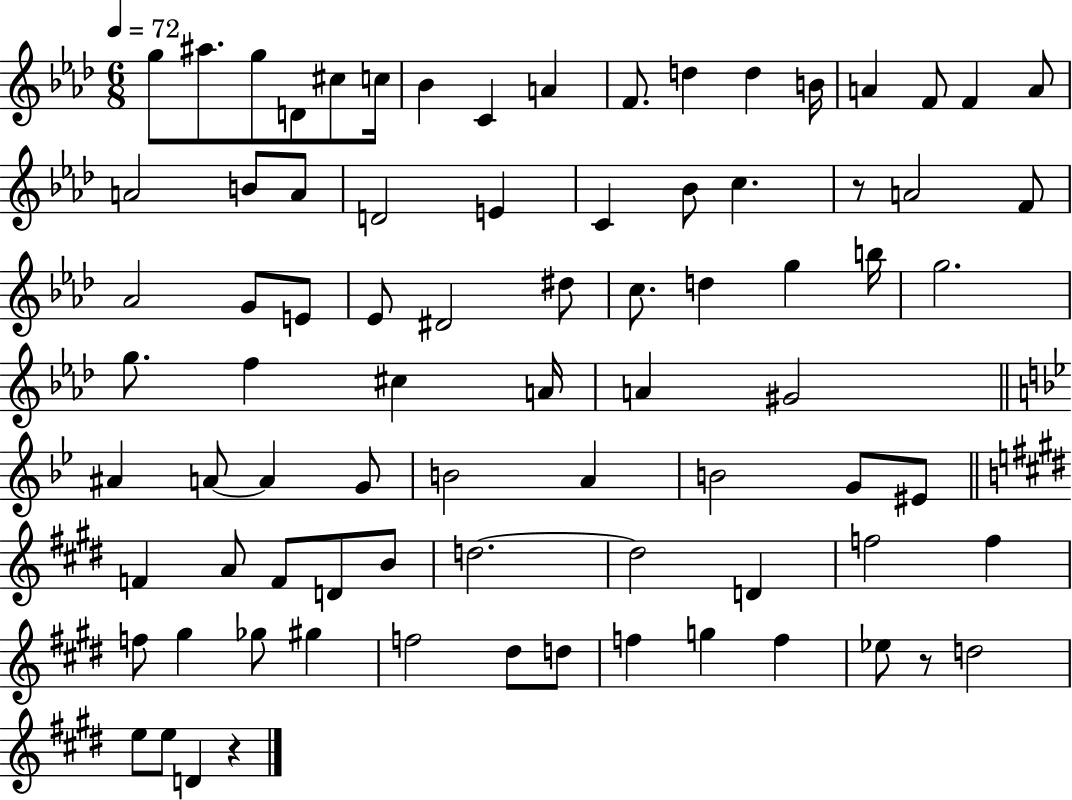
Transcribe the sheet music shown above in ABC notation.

X:1
T:
M:6/8
L:1/8
Q:1/4=72
K:Ab
g ^a3/2 g =D ^c =c/2 | B2 C2 =A2 | F3/2 =d2 =d2 =B/2 | =A2 F F2 =A |
=A4 =B =A | =D4 =E2 | C2 B c3 | z =A4 F |
A4 G =E | E ^D4 ^d | c3/2 =d2 g2 =b/2 | g6 |
g3/2 f2 ^c2 =A/2 | =A2 ^G4 ||
K:Bb
^A2 =A- =A2 G | =B4 A2 | =B4 G ^E ||
K:E
=F2 A =F =D B | =d6- | =d4 =D2 | =f4 =f2 |
=f g2 _g ^g2 | =f4 d =d | =f2 =g2 =f2 | _e z =d4 |
e e =D2 z2 |]